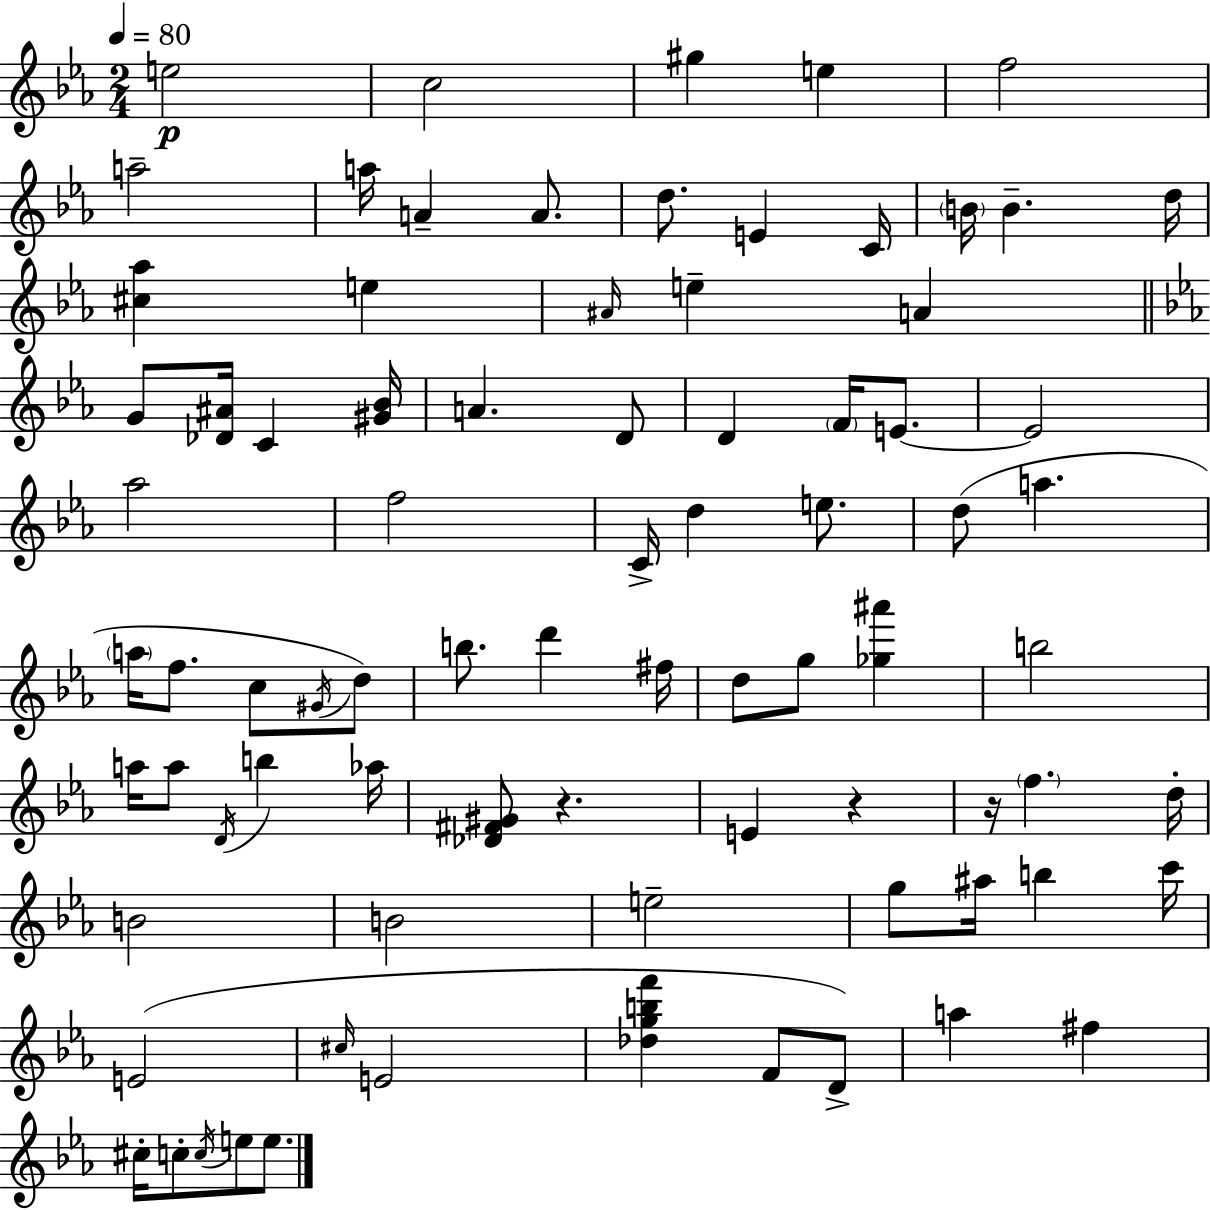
E5/h C5/h G#5/q E5/q F5/h A5/h A5/s A4/q A4/e. D5/e. E4/q C4/s B4/s B4/q. D5/s [C#5,Ab5]/q E5/q {A#4/s} E5/q A4/q G4/e [Db4,A#4]/s C4/q [G#4,Bb4]/s A4/q. D4/e D4/q F4/s E4/e. E4/h Ab5/h F5/h C4/s D5/q E5/e. D5/e A5/q. A5/s F5/e. C5/e {G#4/s} D5/e B5/e. D6/q F#5/s D5/e G5/e [Gb5,A#6]/q B5/h A5/s A5/e {D4/s} B5/q Ab5/s [Db4,F#4,G#4]/e R/q. E4/q R/q R/s F5/q. D5/s B4/h B4/h E5/h G5/e A#5/s B5/q C6/s E4/h {C#5/s} E4/h [Db5,G5,B5,F6]/q F4/e D4/e A5/q F#5/q C#5/s C5/e {C5/s} E5/e E5/e.